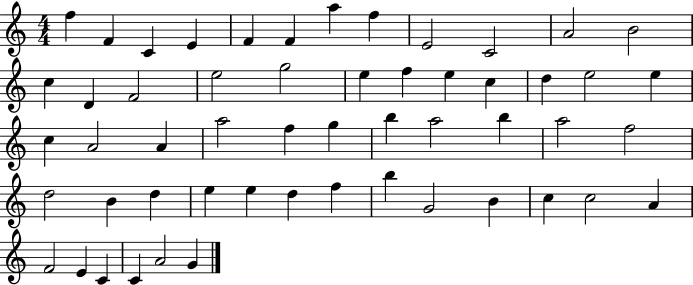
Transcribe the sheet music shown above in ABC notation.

X:1
T:
M:4/4
L:1/8
K:C
f2 F2 C2 E2 | F2 F2 a2 f2 | E4 C4 | A4 B4 |
c2 D2 F4 | e4 g4 | e2 f2 e2 c2 | d2 e4 e2 |
c2 A4 A2 | a4 f2 g2 | b2 a4 b2 | a4 f4 |
d4 B2 d2 | e2 e2 d2 f2 | b2 G4 B2 | c2 c4 A2 |
F4 E2 C2 | C2 A4 G2 |]